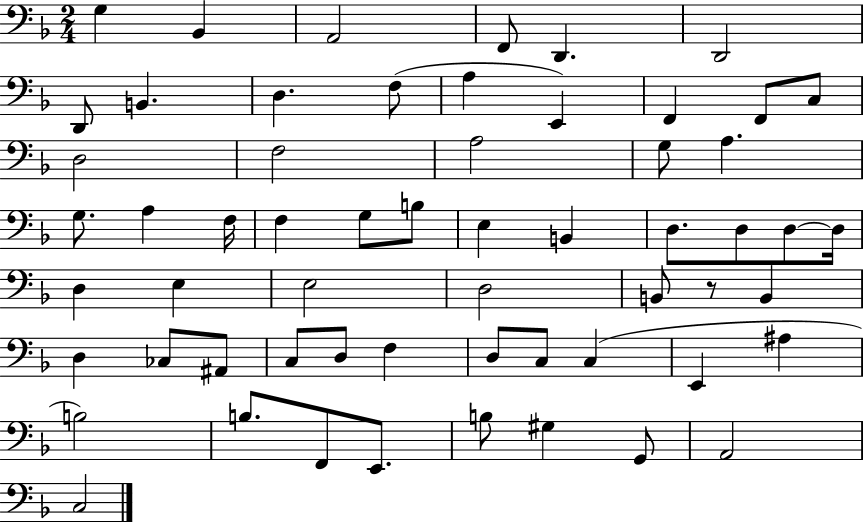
{
  \clef bass
  \numericTimeSignature
  \time 2/4
  \key f \major
  g4 bes,4 | a,2 | f,8 d,4. | d,2 | \break d,8 b,4. | d4. f8( | a4 e,4) | f,4 f,8 c8 | \break d2 | f2 | a2 | g8 a4. | \break g8. a4 f16 | f4 g8 b8 | e4 b,4 | d8. d8 d8~ d16 | \break d4 e4 | e2 | d2 | b,8 r8 b,4 | \break d4 ces8 ais,8 | c8 d8 f4 | d8 c8 c4( | e,4 ais4 | \break b2) | b8. f,8 e,8. | b8 gis4 g,8 | a,2 | \break c2 | \bar "|."
}